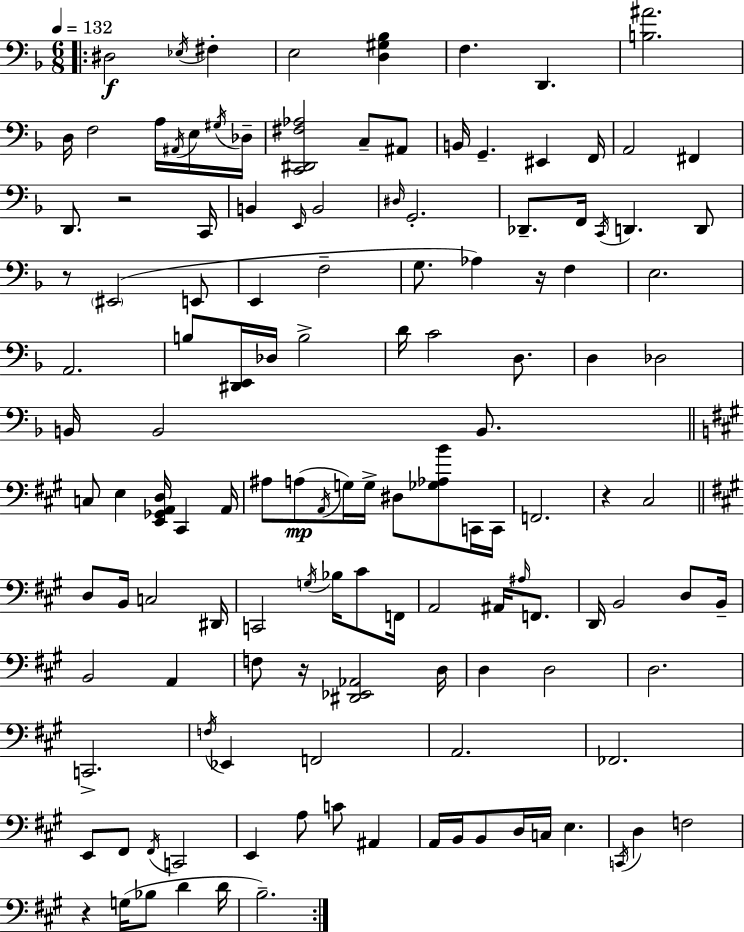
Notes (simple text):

D#3/h {Eb3/s} F#3/q E3/h [D3,G#3,Bb3]/q F3/q. D2/q. [B3,A#4]/h. D3/s F3/h A3/s {A#2/s} E3/s {G#3/s} Db3/s [C2,D#2,F#3,Ab3]/h C3/e A#2/e B2/s G2/q. E#2/q F2/s A2/h F#2/q D2/e. R/h C2/s B2/q {E2/s} B2/h {D#3/s} G2/h. Db2/e. F2/s {C2/s} D2/q. D2/e R/e E#2/h E2/e E2/q F3/h G3/e. Ab3/q R/s F3/q E3/h. A2/h. B3/e [D#2,E2]/s Db3/s B3/h D4/s C4/h D3/e. D3/q Db3/h B2/s B2/h B2/e. C3/e E3/q [E2,Gb2,A2,D3]/s C#2/q A2/s A#3/e A3/e {A2/s} G3/s G3/s D#3/e [Gb3,Ab3,B4]/e C2/s C2/s F2/h. R/q C#3/h D3/e B2/s C3/h D#2/s C2/h {G3/s} Bb3/s C#4/e F2/s A2/h A#2/s {A#3/s} F2/e. D2/s B2/h D3/e B2/s B2/h A2/q F3/e R/s [D#2,Eb2,Ab2]/h D3/s D3/q D3/h D3/h. C2/h. {F3/s} Eb2/q F2/h A2/h. Fb2/h. E2/e F#2/e {F#2/s} C2/h E2/q A3/e C4/e A#2/q A2/s B2/s B2/e D3/s C3/s E3/q. {C2/s} D3/q F3/h R/q G3/s Bb3/e D4/q D4/s B3/h.